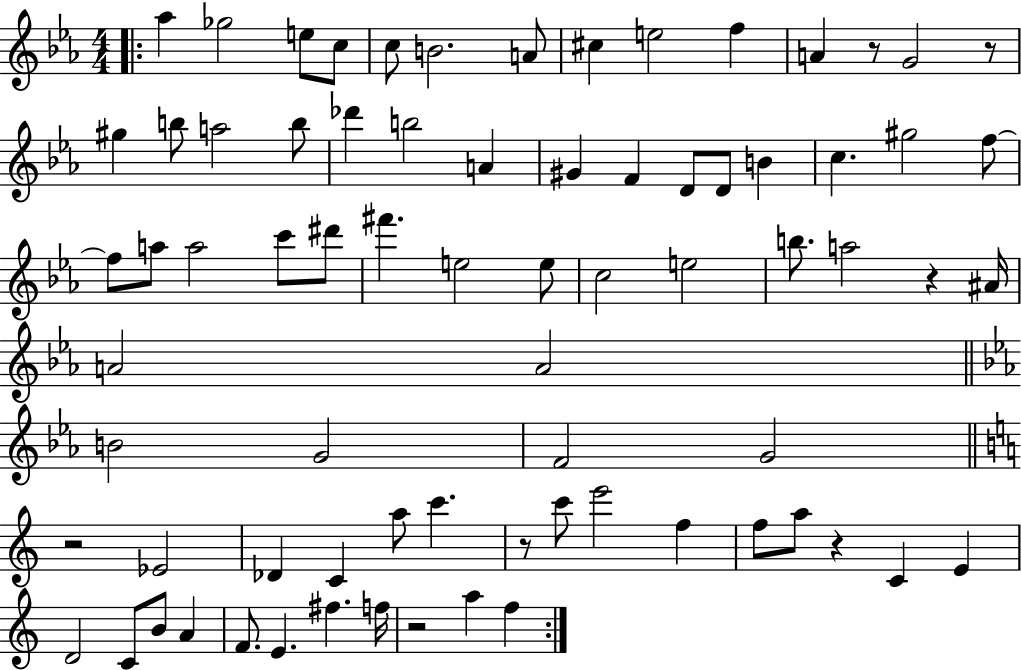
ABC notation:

X:1
T:
M:4/4
L:1/8
K:Eb
|: a2 _g4 =e c | c =B6 =A | ^c2 =e4 f2 | =A2 z G4 z |
^g2 =b =a4 =b | _d'2 =b4 =A2 | ^G2 F2 D D =B2 | c3 ^g4 f- |
f =a =a4 c' ^d' | ^f'3 =e4 =e | c4 =e4 | =b3/2 =a4 z2 ^A/2 |
=A4 =A4 ||
K:Eb
=B4 G4 | F4 G4 ||
K:C
z4 _E4 | _D2 C2 a c'3 | z c' e'4 f2 | f a z2 C2 E2 |
D4 C B A2 | F3/2 E3 ^f3 =f/2 | z4 a2 f2 :|